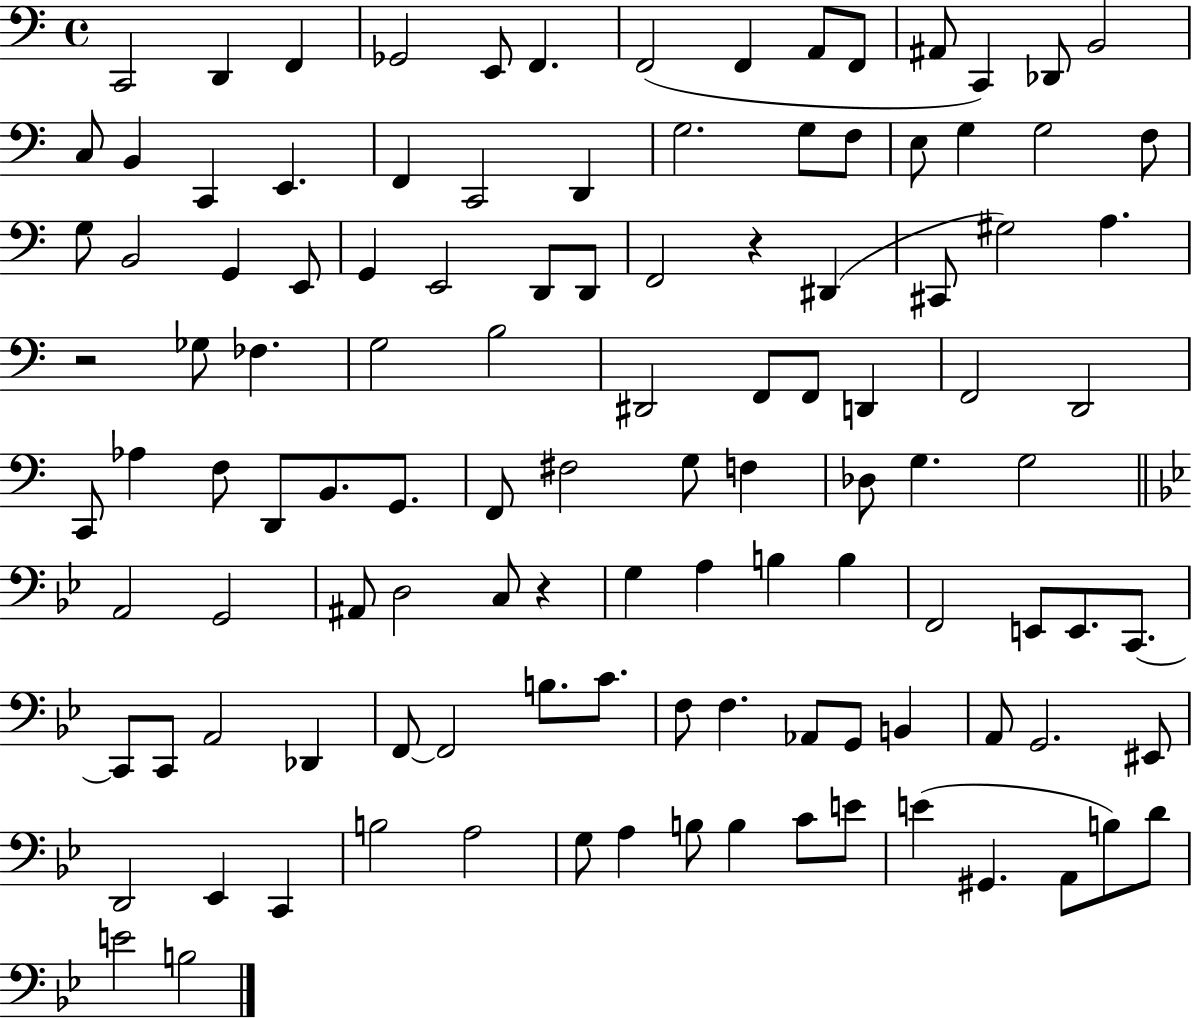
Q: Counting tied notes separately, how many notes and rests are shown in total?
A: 114